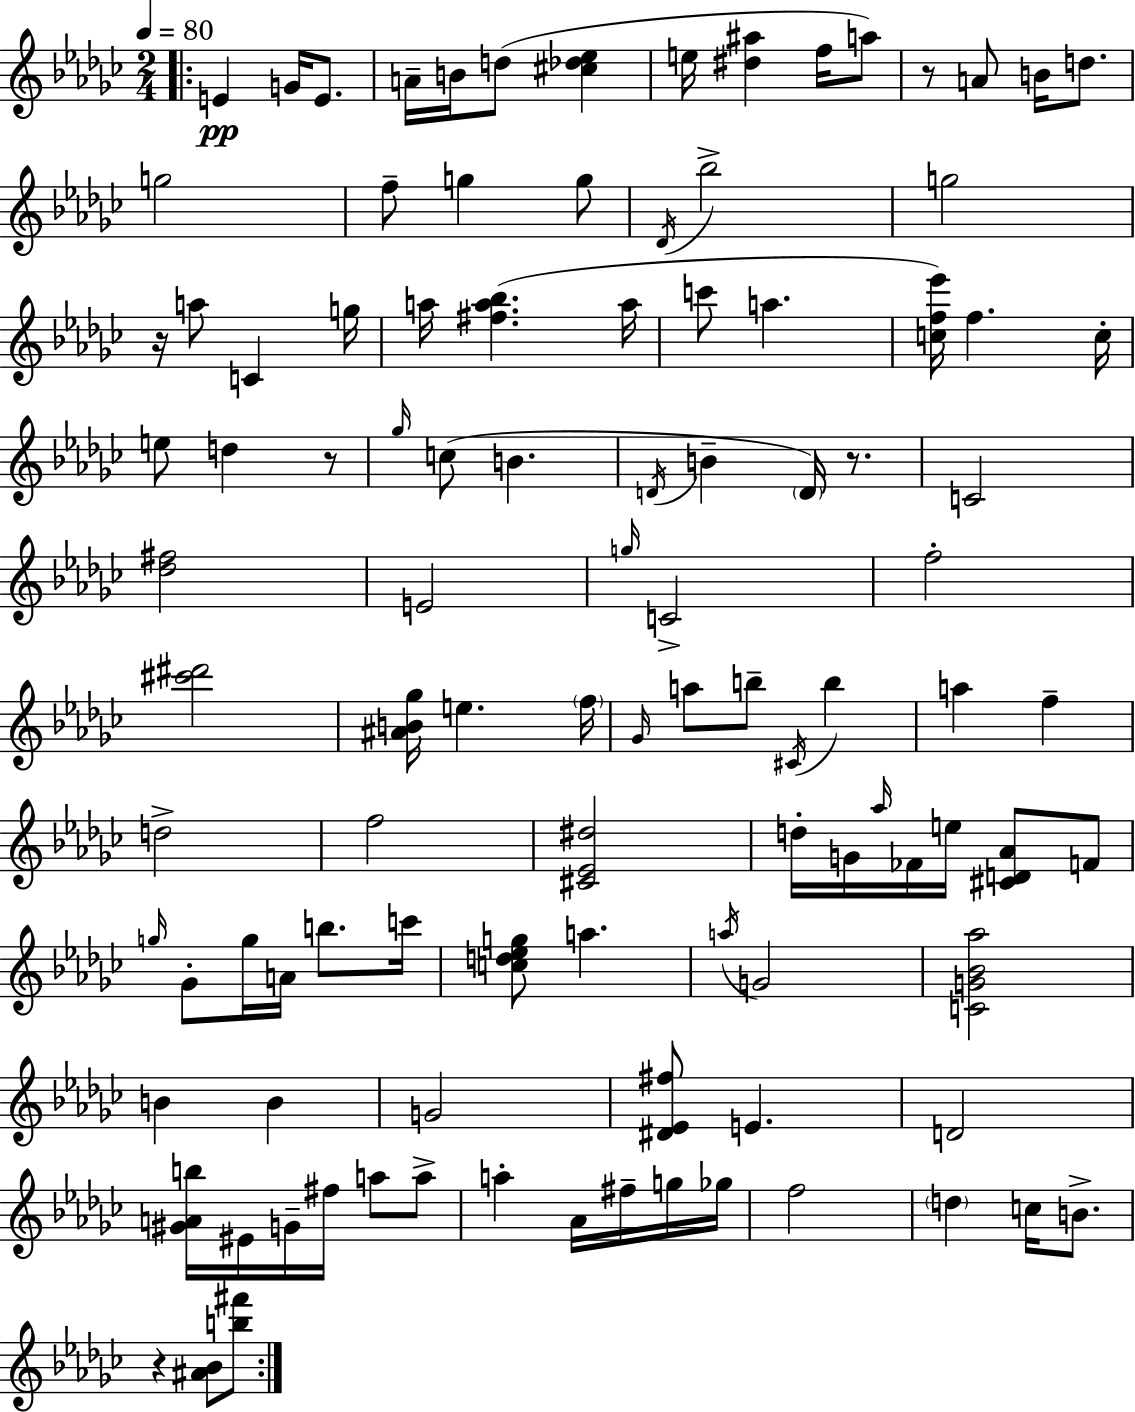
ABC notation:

X:1
T:
M:2/4
L:1/8
Q:1/4=80
K:Ebm
|: !pp!=E2 =G/2 =E3/2 | !tenuto!=A/2 =B/2 (=d [^c_de]2 | =e/2 [^d^a]2 f/2 =a) | z =A =B/2 =d3/2 |
=g4 | !tenuto!f =g2 =g | {/D/2} !accent!b4 | =g4 |
z/2 =a =C2 =g/2 | =a/2 ([^f=ab]3 =a/2 | =c' =a3 | [=cfe']/2) f3 .=c/2 |
=e =d2 z | {g/2} (=c =B3 | {/=D/2} !tenuto!=B2 =D/2) z3/2 | =C4 |
[d^f]4 | =E4 | {=g/2} !accent!=C4 | .f4 |
[^c'^d']4 | [^A=Bg]/2 =e3 f/2 | {G/2} =a !tenuto!=b {/^C/2} =b2 | =a2 !tenuto!f2 |
!accent!=d4 | f4 | [^CE^d]4 | .=d/2 =G/2 {a/2} _F/2 =e/2 [^C=DA] =F |
{=g/2} ._G =g/2 =A/2 =b3/2 =c'/2 | [=c=de=g] =a3 | {/=a/2} =G4 | [=C=GBa]4 |
=B2 =B2 | =G4 | [^DE^f] =E3 | =D4 |
[^G=A=b]/2 ^E/2 !tenuto!=G/2 ^f/2 =a !accent!=a | .=a2 _A/2 !tenuto!^f/2 =g/2 _g/2 | f4 | =d2 =c/2 !accent!=B3/2 |
z2 [^AB] [=b^f'] :|